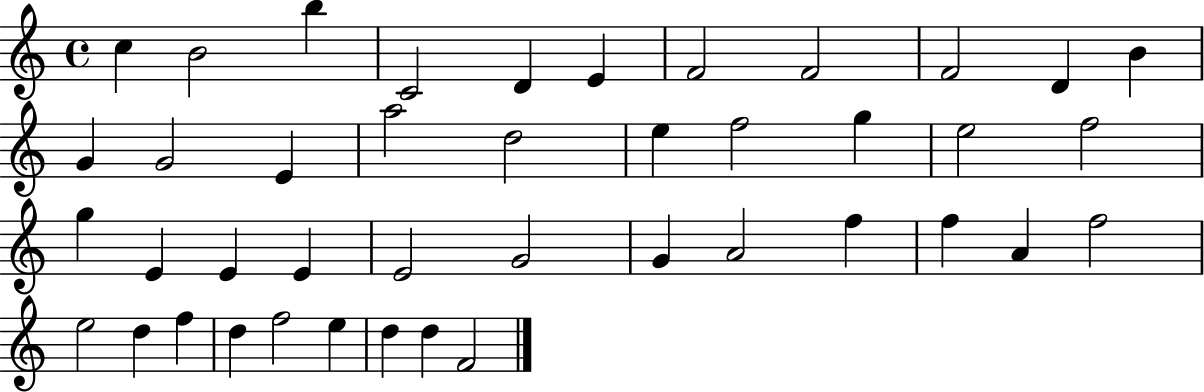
{
  \clef treble
  \time 4/4
  \defaultTimeSignature
  \key c \major
  c''4 b'2 b''4 | c'2 d'4 e'4 | f'2 f'2 | f'2 d'4 b'4 | \break g'4 g'2 e'4 | a''2 d''2 | e''4 f''2 g''4 | e''2 f''2 | \break g''4 e'4 e'4 e'4 | e'2 g'2 | g'4 a'2 f''4 | f''4 a'4 f''2 | \break e''2 d''4 f''4 | d''4 f''2 e''4 | d''4 d''4 f'2 | \bar "|."
}